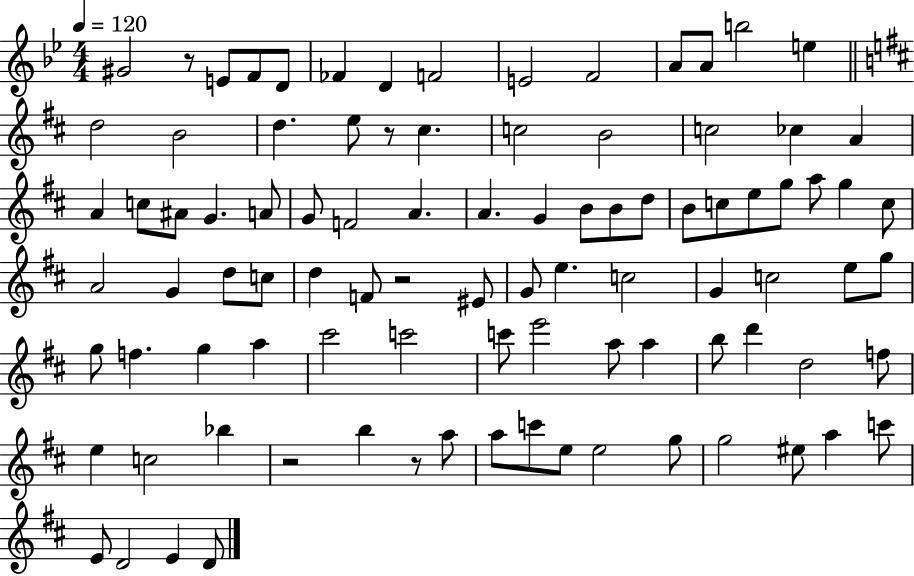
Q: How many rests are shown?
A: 5